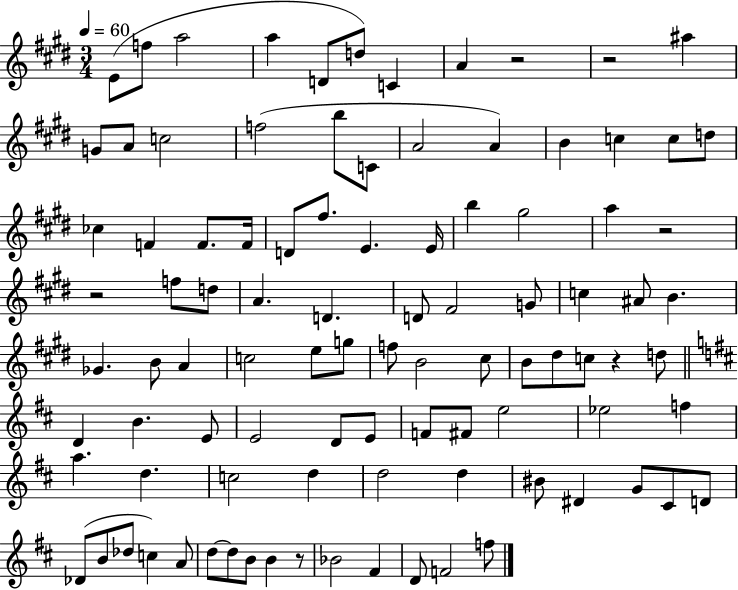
{
  \clef treble
  \numericTimeSignature
  \time 3/4
  \key e \major
  \tempo 4 = 60
  e'8( f''8 a''2 | a''4 d'8 d''8) c'4 | a'4 r2 | r2 ais''4 | \break g'8 a'8 c''2 | f''2( b''8 c'8 | a'2 a'4) | b'4 c''4 c''8 d''8 | \break ces''4 f'4 f'8. f'16 | d'8 fis''8. e'4. e'16 | b''4 gis''2 | a''4 r2 | \break r2 f''8 d''8 | a'4. d'4. | d'8 fis'2 g'8 | c''4 ais'8 b'4. | \break ges'4. b'8 a'4 | c''2 e''8 g''8 | f''8 b'2 cis''8 | b'8 dis''8 c''8 r4 d''8 | \break \bar "||" \break \key d \major d'4 b'4. e'8 | e'2 d'8 e'8 | f'8 fis'8 e''2 | ees''2 f''4 | \break a''4. d''4. | c''2 d''4 | d''2 d''4 | bis'8 dis'4 g'8 cis'8 d'8 | \break des'8( b'8 des''8 c''4) a'8 | d''8~ d''8 b'8 b'4 r8 | bes'2 fis'4 | d'8 f'2 f''8 | \break \bar "|."
}